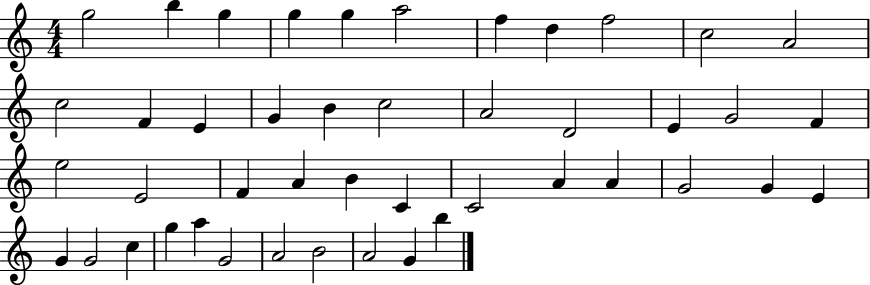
X:1
T:
M:4/4
L:1/8
K:C
g4 b2 g2 | g2 g2 a4 | f2 d2 f4 | c4 A4 |
c4 F2 E2 | G2 B2 c4 | A4 D4 | E2 G4 F2 |
e4 E4 | F2 A2 B2 C2 | C4 A2 A2 | G4 G2 E2 |
G2 G4 c2 | g2 a2 G4 | A4 B4 | A4 G2 b2 |]